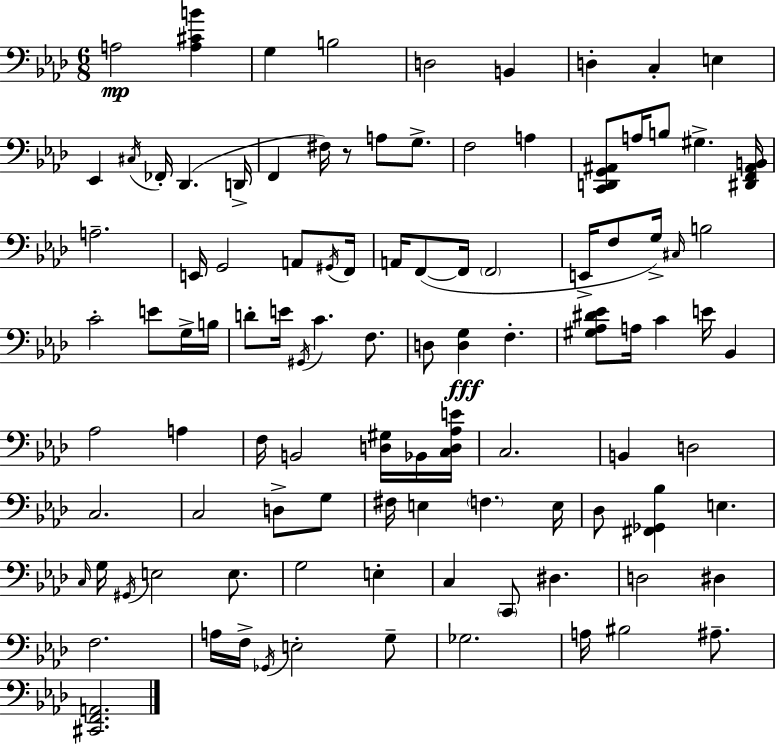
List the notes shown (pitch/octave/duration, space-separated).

A3/h [A3,C#4,B4]/q G3/q B3/h D3/h B2/q D3/q C3/q E3/q Eb2/q {C#3/s} Fb2/s Db2/q. D2/s F2/q F#3/s R/e A3/e G3/e. F3/h A3/q [C2,D2,G2,A#2]/e A3/s B3/e G#3/q. [D#2,F2,A#2,B2]/s A3/h. E2/s G2/h A2/e {G#2/s} F2/s A2/s F2/e F2/s F2/h E2/s F3/e G3/s {C#3/s} B3/h C4/h E4/e G3/s B3/s D4/e E4/s {G#2/s} C4/q. F3/e. D3/e [D3,G3]/q F3/q. [G#3,Ab3,D#4,Eb4]/e A3/s C4/q E4/s Bb2/q Ab3/h A3/q F3/s B2/h [D3,G#3]/s Bb2/s [C3,D3,Ab3,E4]/s C3/h. B2/q D3/h C3/h. C3/h D3/e G3/e F#3/s E3/q F3/q. E3/s Db3/e [F#2,Gb2,Bb3]/q E3/q. {C3/s} G3/s {G#2/s} E3/h E3/e. G3/h E3/q C3/q C2/e D#3/q. D3/h D#3/q F3/h. A3/s F3/s {Gb2/s} E3/h G3/e Gb3/h. A3/s B#3/h A#3/e. [C#2,F2,A2]/h.